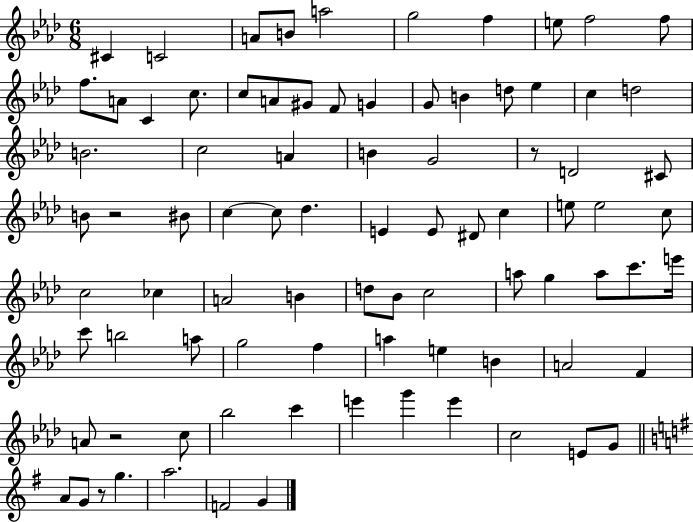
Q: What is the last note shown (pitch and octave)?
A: G4